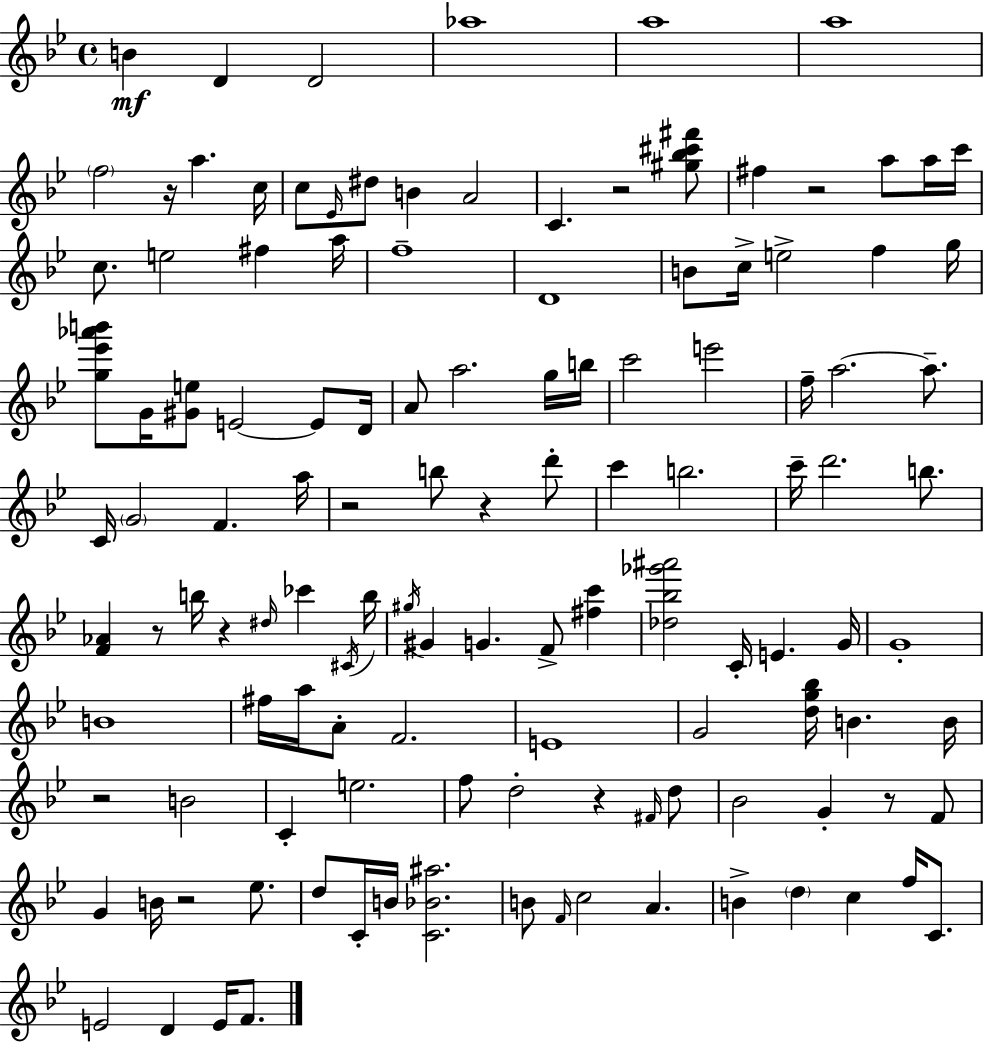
{
  \clef treble
  \time 4/4
  \defaultTimeSignature
  \key bes \major
  b'4\mf d'4 d'2 | aes''1 | a''1 | a''1 | \break \parenthesize f''2 r16 a''4. c''16 | c''8 \grace { ees'16 } dis''8 b'4 a'2 | c'4. r2 <gis'' bes'' cis''' fis'''>8 | fis''4 r2 a''8 a''16 c'''16 | \break c''8. e''2 fis''4 a''16 | f''1-- | d'1 | b'8 c''16-> e''2-> f''4 g''16 | \break <g'' ees''' aes''' b'''>8 g'16 <gis' e''>8 e'2~ e'8 d'16 | a'8 a''2. g''16 b''16 | c'''2 e'''2 | f''16-- a''2.~ a''8.-- | \break c'16 \parenthesize g'2 f'4. a''16 | r2 b''8 r4 d'''8-. | c'''4 b''2. | c'''16-- d'''2. b''8. | \break <f' aes'>4 r8 b''16 r4 \grace { dis''16 } ces'''4 \acciaccatura { cis'16 } b''16 | \acciaccatura { gis''16 } gis'4 g'4. f'8-> <fis'' c'''>4 | <des'' bes'' ges''' ais'''>2 c'16-. e'4. g'16 | g'1-. | \break b'1 | fis''16 a''16 a'8-. f'2. | e'1 | g'2 <d'' g'' bes''>16 b'4. b'16 | \break r2 b'2 | c'4-. e''2. | f''8 d''2-. r4 \grace { fis'16 } d''8 | bes'2 g'4-. r8 f'8 | \break g'4 b'16 r2 ees''8. | d''8 c'16-. b'16 <c' bes' ais''>2. | b'8 \grace { f'16 } c''2 a'4. | b'4-> \parenthesize d''4 c''4 f''16 c'8. | \break e'2 d'4 e'16 f'8. | \bar "|."
}